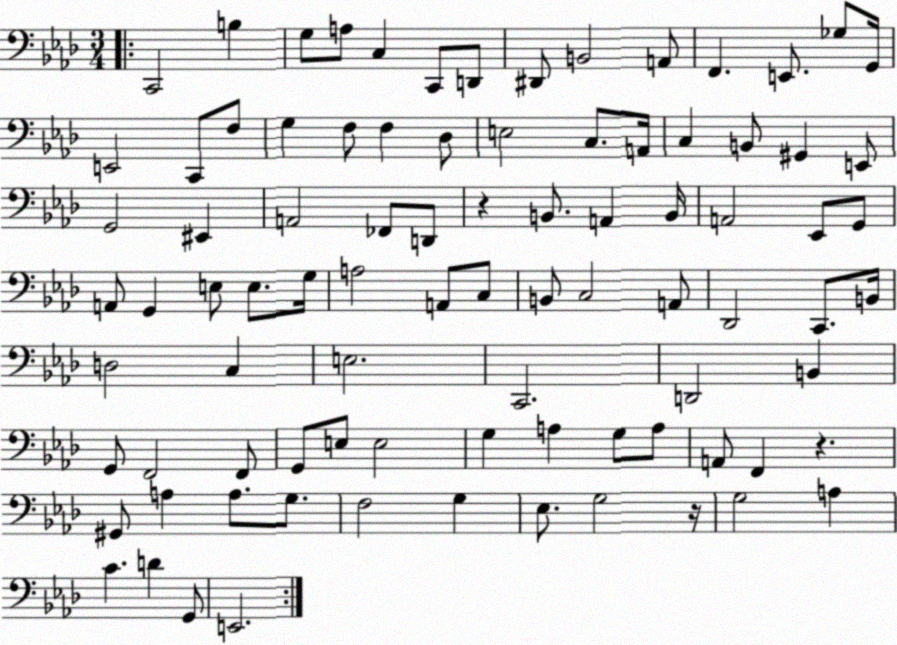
X:1
T:
M:3/4
L:1/8
K:Ab clef=bass
|: C,,4 =B,2 | G, =A, C,2 C,, =D,, | ^D,, =B,,4 =A,, | F,,3 =E,,3/2 _G, =G,,/2 |
=E,,4 C,, F, | G,2 F, F,2 D, | =E,4 C,3/2 =A,,/2 | C,2 =B,, ^G,,2 =E,, |
G,,4 ^E,,2 | =A,,4 _F,, =D,, | z2 =B,,3/2 =A,,2 =B,,/2 | =A,,4 E,, G,, |
=A,, G,,2 =E, =E,3/2 G,/2 | =A,4 =A,, C, | =B,, C,4 =A,, | D,,4 C,,3/2 =B,,/2 |
=D,4 C,2 | =E,6 | C,,6 | =D,,4 =B,,2 |
G,, F,,4 F,, | G,, =E, =E,4 | G,2 =A,2 G, =A, | =A,, F,,2 z3 |
^G,, =A,2 =A,3/2 =G,3/2 | F,4 G,2 | E,3/2 G,4 z/2 | G,4 =A,2 |
C3 =D2 G,, | =E,,6 :|